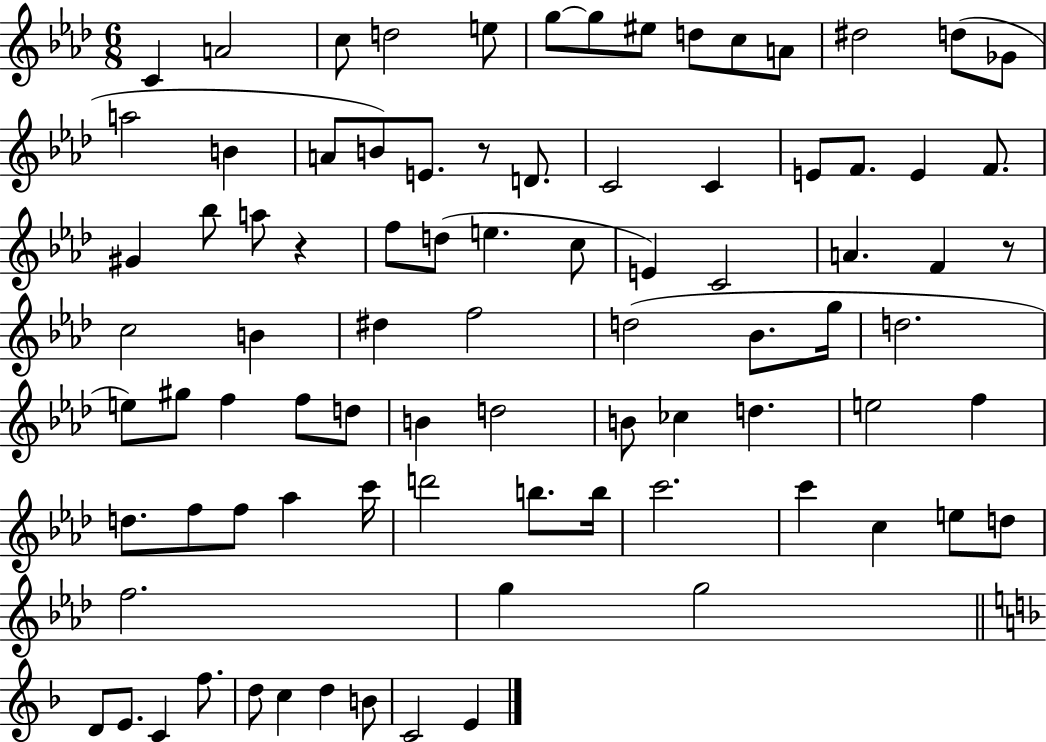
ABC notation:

X:1
T:
M:6/8
L:1/8
K:Ab
C2 =A4 | c =d4 =e | g- g ^e =d c =A | ^d4 (=d _G |
=a4 =B2 | =A =B) =E3/2 z =D3/2 | C4 C2 | =E F3/2 =E2 F3/2 |
^G2 b =a z2 | f (=d =e3 c | =E2) C4 | =A3 F2 z |
c4 =B2 | ^d2 f4 | (=d4 B3/2 g/2 | =d6 |
=e) ^g f2 f =d | =B2 =d4 | =B _c2 =d3 | =e4 f2 |
=d3/2 f f a2 c'/2 | =d'4 =b3/2 =b/2 | c'6 | c'2 c2 =e =d |
f6 | g2 g4 ||
K:Dm
D E3/2 C2 f3/2 | d c2 d2 =B | C4 E2 |]